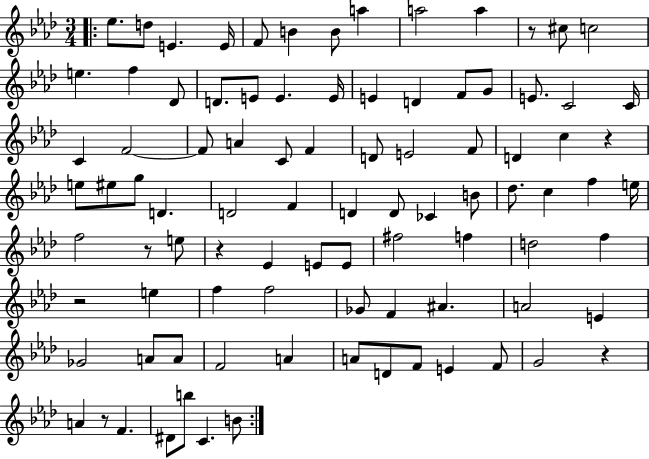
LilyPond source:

{
  \clef treble
  \numericTimeSignature
  \time 3/4
  \key aes \major
  \repeat volta 2 { \bar ".|:" ees''8. d''8 e'4. e'16 | f'8 b'4 b'8 a''4 | a''2 a''4 | r8 cis''8 c''2 | \break e''4. f''4 des'8 | d'8. e'8 e'4. e'16 | e'4 d'4 f'8 g'8 | e'8. c'2 c'16 | \break c'4 f'2~ | f'8 a'4 c'8 f'4 | d'8 e'2 f'8 | d'4 c''4 r4 | \break e''8 eis''8 g''8 d'4. | d'2 f'4 | d'4 d'8 ces'4 b'8 | des''8. c''4 f''4 e''16 | \break f''2 r8 e''8 | r4 ees'4 e'8 e'8 | fis''2 f''4 | d''2 f''4 | \break r2 e''4 | f''4 f''2 | ges'8 f'4 ais'4. | a'2 e'4 | \break ges'2 a'8 a'8 | f'2 a'4 | a'8 d'8 f'8 e'4 f'8 | g'2 r4 | \break a'4 r8 f'4. | dis'8 b''8 c'4. b'8 | }
}